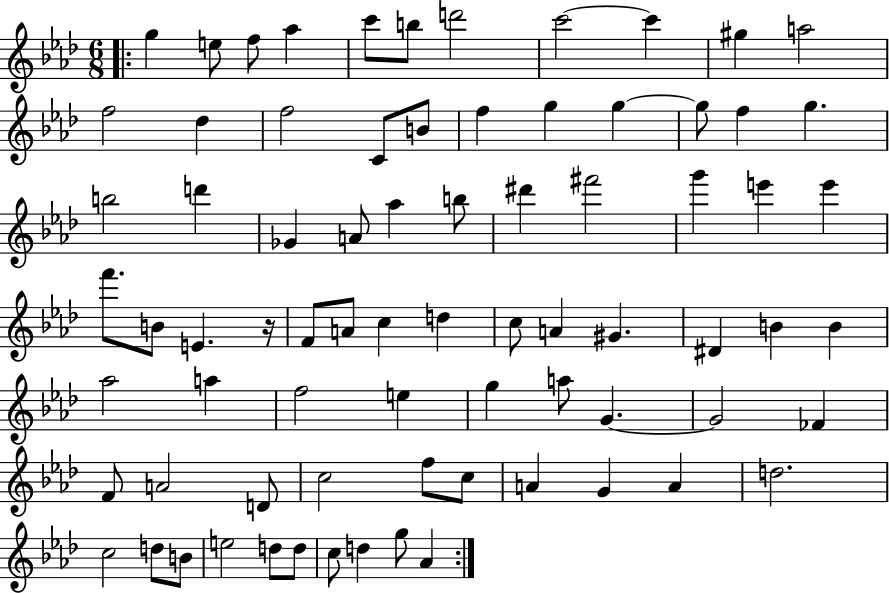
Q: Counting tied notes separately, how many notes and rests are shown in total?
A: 76